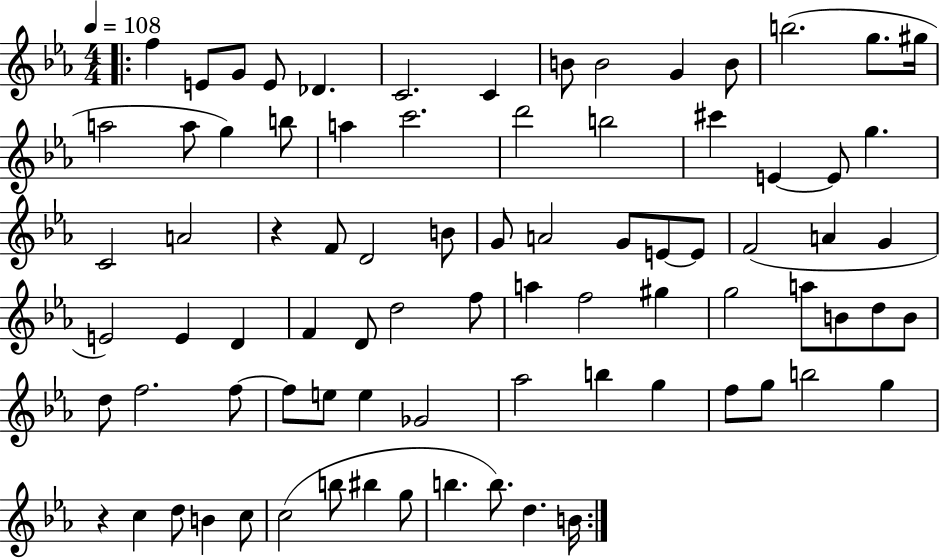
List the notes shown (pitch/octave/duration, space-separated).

F5/q E4/e G4/e E4/e Db4/q. C4/h. C4/q B4/e B4/h G4/q B4/e B5/h. G5/e. G#5/s A5/h A5/e G5/q B5/e A5/q C6/h. D6/h B5/h C#6/q E4/q E4/e G5/q. C4/h A4/h R/q F4/e D4/h B4/e G4/e A4/h G4/e E4/e E4/e F4/h A4/q G4/q E4/h E4/q D4/q F4/q D4/e D5/h F5/e A5/q F5/h G#5/q G5/h A5/e B4/e D5/e B4/e D5/e F5/h. F5/e F5/e E5/e E5/q Gb4/h Ab5/h B5/q G5/q F5/e G5/e B5/h G5/q R/q C5/q D5/e B4/q C5/e C5/h B5/e B#5/q G5/e B5/q. B5/e. D5/q. B4/s